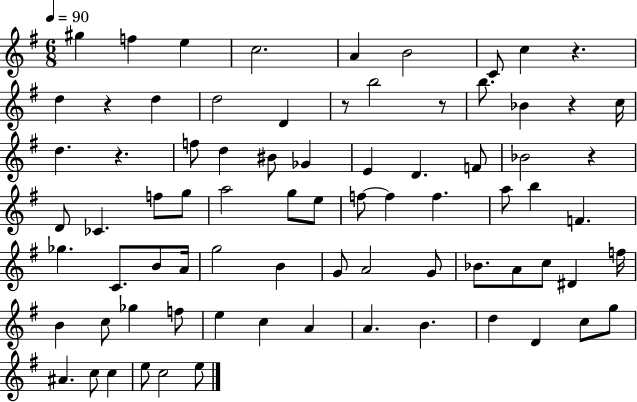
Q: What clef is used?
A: treble